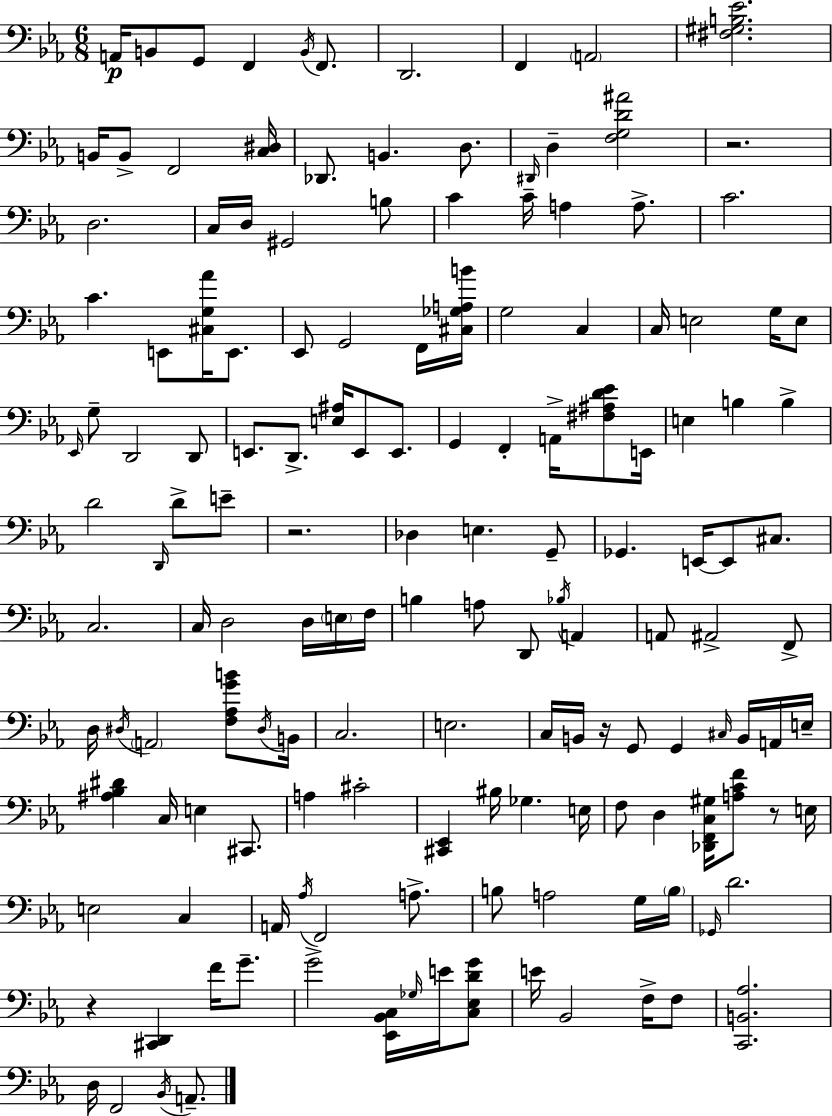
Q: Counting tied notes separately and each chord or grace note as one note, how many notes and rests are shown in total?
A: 151